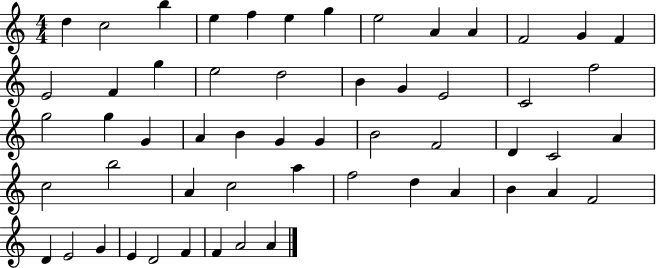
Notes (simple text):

D5/q C5/h B5/q E5/q F5/q E5/q G5/q E5/h A4/q A4/q F4/h G4/q F4/q E4/h F4/q G5/q E5/h D5/h B4/q G4/q E4/h C4/h F5/h G5/h G5/q G4/q A4/q B4/q G4/q G4/q B4/h F4/h D4/q C4/h A4/q C5/h B5/h A4/q C5/h A5/q F5/h D5/q A4/q B4/q A4/q F4/h D4/q E4/h G4/q E4/q D4/h F4/q F4/q A4/h A4/q